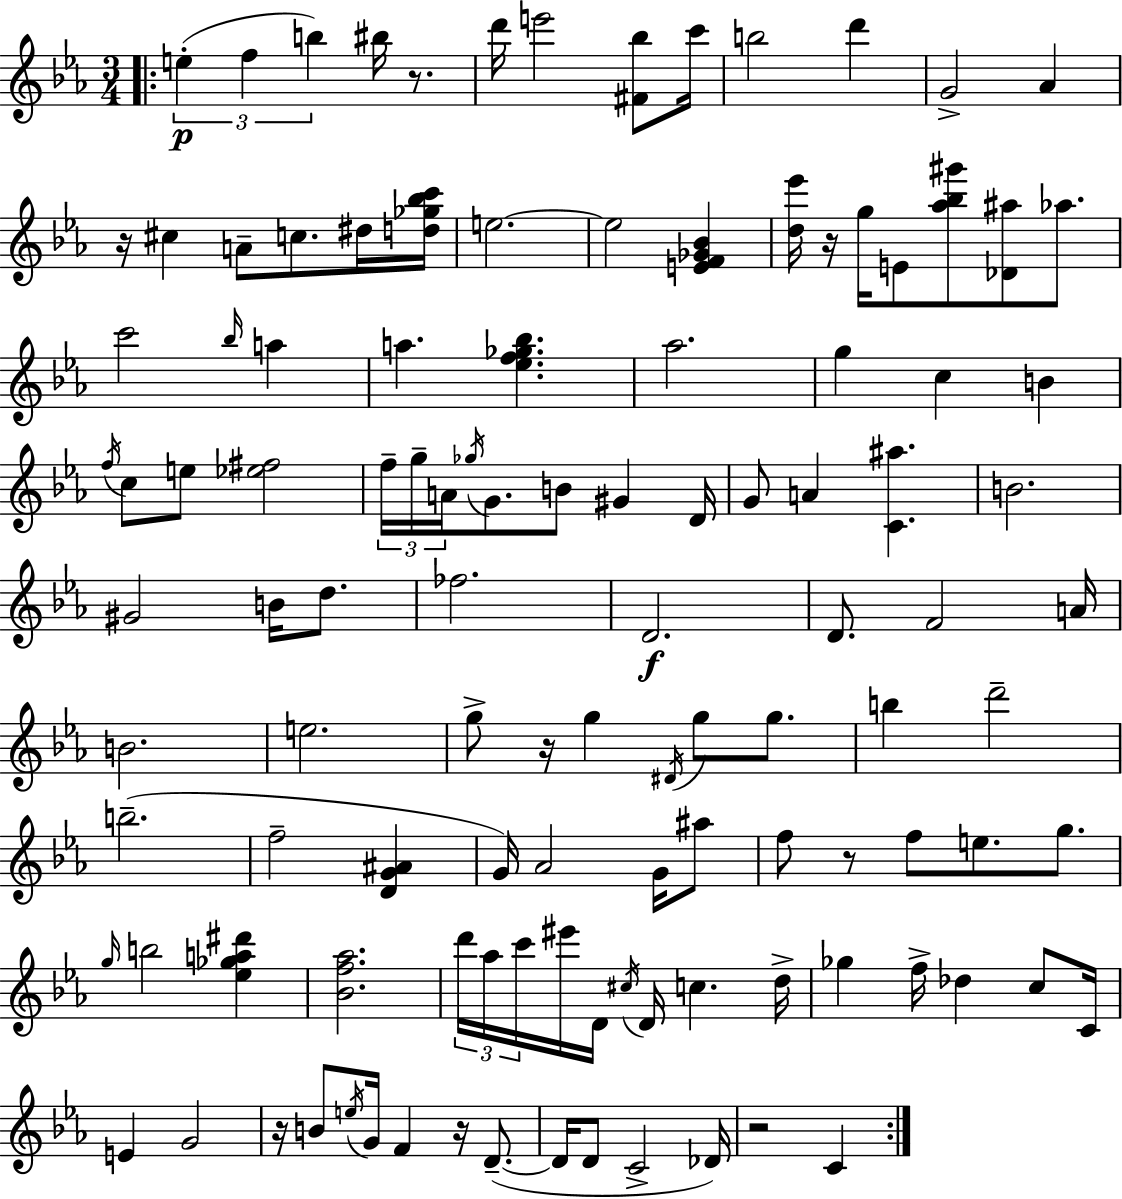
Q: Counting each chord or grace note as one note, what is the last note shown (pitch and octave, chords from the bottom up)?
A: C4